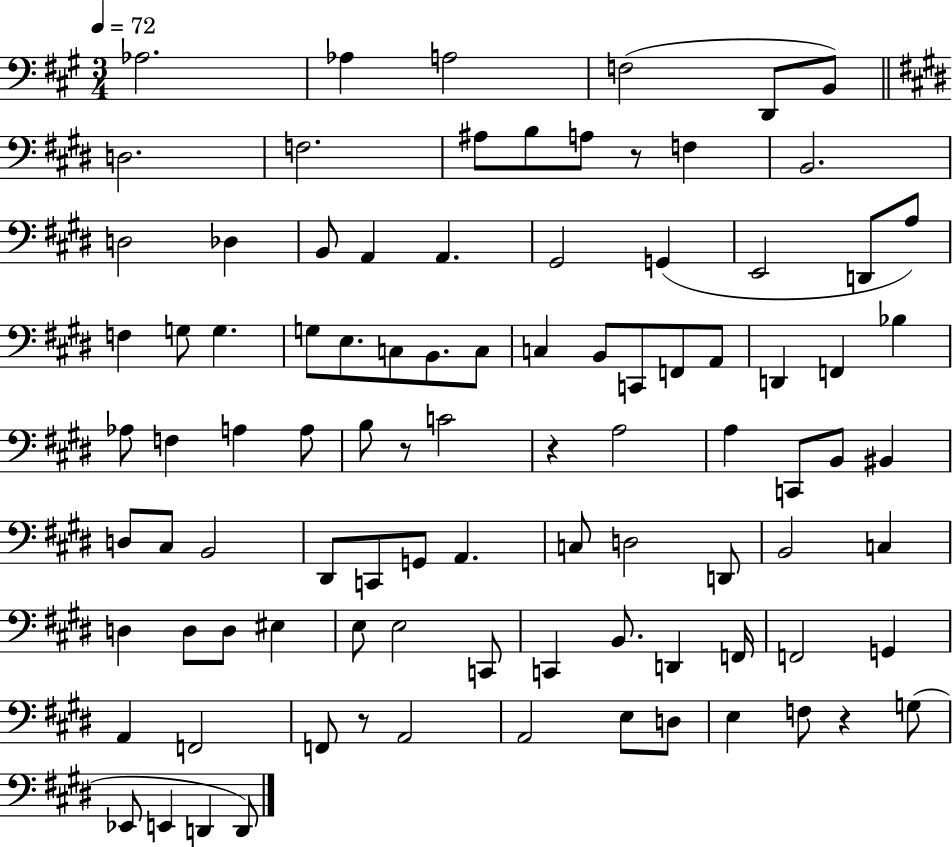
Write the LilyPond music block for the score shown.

{
  \clef bass
  \numericTimeSignature
  \time 3/4
  \key a \major
  \tempo 4 = 72
  aes2. | aes4 a2 | f2( d,8 b,8) | \bar "||" \break \key e \major d2. | f2. | ais8 b8 a8 r8 f4 | b,2. | \break d2 des4 | b,8 a,4 a,4. | gis,2 g,4( | e,2 d,8 a8) | \break f4 g8 g4. | g8 e8. c8 b,8. c8 | c4 b,8 c,8 f,8 a,8 | d,4 f,4 bes4 | \break aes8 f4 a4 a8 | b8 r8 c'2 | r4 a2 | a4 c,8 b,8 bis,4 | \break d8 cis8 b,2 | dis,8 c,8 g,8 a,4. | c8 d2 d,8 | b,2 c4 | \break d4 d8 d8 eis4 | e8 e2 c,8 | c,4 b,8. d,4 f,16 | f,2 g,4 | \break a,4 f,2 | f,8 r8 a,2 | a,2 e8 d8 | e4 f8 r4 g8( | \break ees,8 e,4 d,4 d,8) | \bar "|."
}